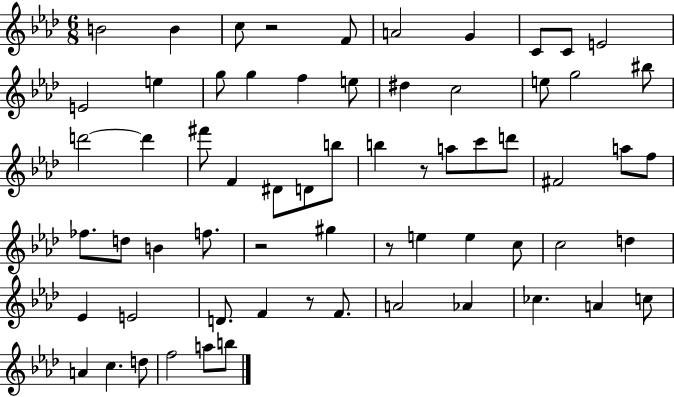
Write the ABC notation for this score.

X:1
T:
M:6/8
L:1/8
K:Ab
=B4 =B2 | c z4 F | =A4 G2 | C C =E4 |
=E4 =e2 | g g2 f2 =e | ^d2 c4 | =e g4 ^b |
=d'4- =d'2 | ^f' =F2 ^D =D =b | =b2 z =a c' =d' | ^F4 =a =f |
_f3/2 =d =B2 =f3/2 | z4 ^g2 | z =e2 =e2 c | c4 =d2 |
E2 =E4 | =D3/2 F2 z F3/2 | =A4 _A2 | _c3 =A2 =c |
=A2 c3 =d | f4 =a =b |]